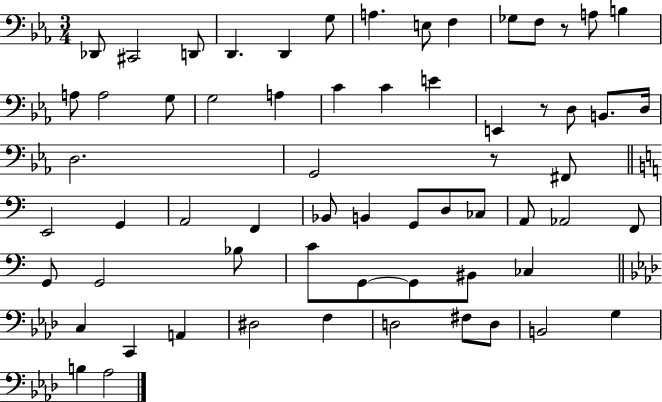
X:1
T:
M:3/4
L:1/8
K:Eb clef=bass
_D,, ^C,,4 =D,, | D,,3 D,,2 G, | =A,3 =E, F,2 | _G, F, z =A, =B,2 |
=A, =A,4 G, | G,4 =A,2 | C2 C2 =E2 | =E,,2 z D, =B,,3/2 D,/2 |
D,6 | G,,4 z ^F,, ||
K:C clef=bass
E,,4 G,,2 | A,,4 F,,2 | _B,, =B,,2 G,, D, _C, | A,, _A,,4 F,, |
G,, G,,4 _B, | C G,,- G,, ^B,, _C,2 ||
K:Ab clef=bass
C,2 C,,2 =A,,2 | ^D,4 F,2 | =D,4 ^F, =D, | =B,,4 G,2 |
=B,2 A,4 |]